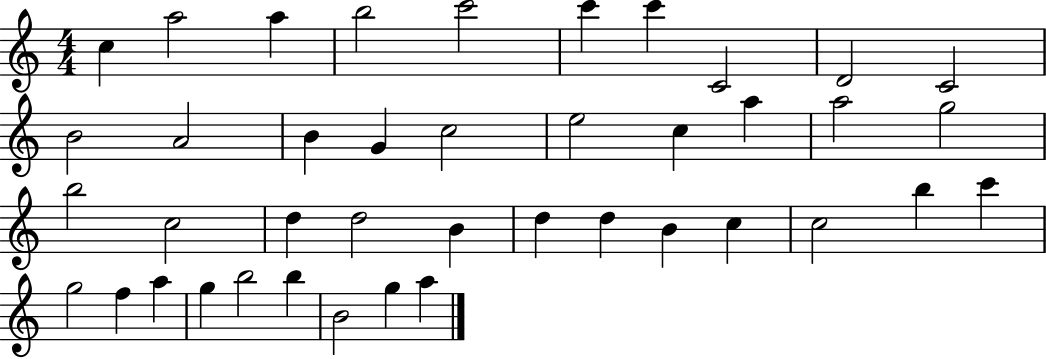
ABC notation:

X:1
T:
M:4/4
L:1/8
K:C
c2 a4 a2 | b4 c'4 | c'2 c'2 C4 | D4 C4 |
B4 A4 | B2 G2 c4 | e4 c2 a2 | a4 g4 |
b4 c4 | d2 d4 B2 | d2 d2 B2 c2 | c4 b2 c'2 |
g4 f2 a2 | g2 b4 b2 | B4 g2 a2 |]